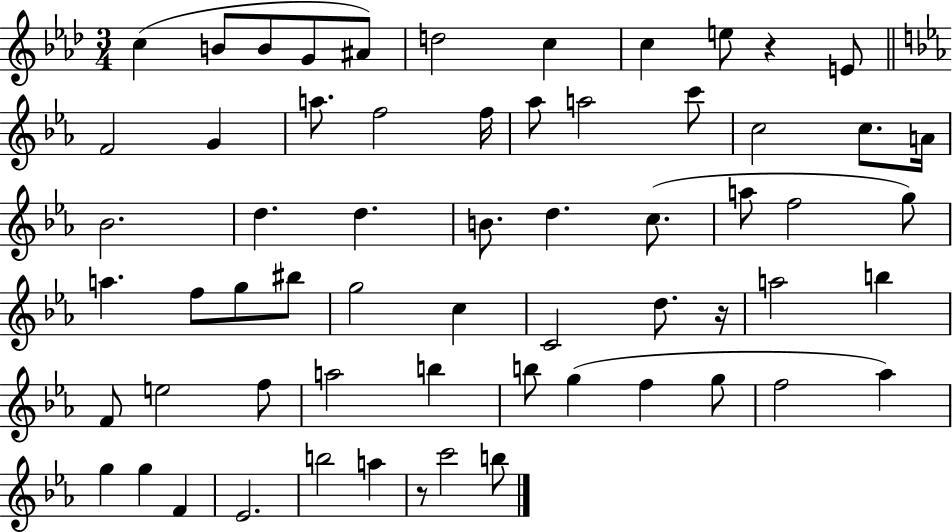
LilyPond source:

{
  \clef treble
  \numericTimeSignature
  \time 3/4
  \key aes \major
  c''4( b'8 b'8 g'8 ais'8) | d''2 c''4 | c''4 e''8 r4 e'8 | \bar "||" \break \key ees \major f'2 g'4 | a''8. f''2 f''16 | aes''8 a''2 c'''8 | c''2 c''8. a'16 | \break bes'2. | d''4. d''4. | b'8. d''4. c''8.( | a''8 f''2 g''8) | \break a''4. f''8 g''8 bis''8 | g''2 c''4 | c'2 d''8. r16 | a''2 b''4 | \break f'8 e''2 f''8 | a''2 b''4 | b''8 g''4( f''4 g''8 | f''2 aes''4) | \break g''4 g''4 f'4 | ees'2. | b''2 a''4 | r8 c'''2 b''8 | \break \bar "|."
}